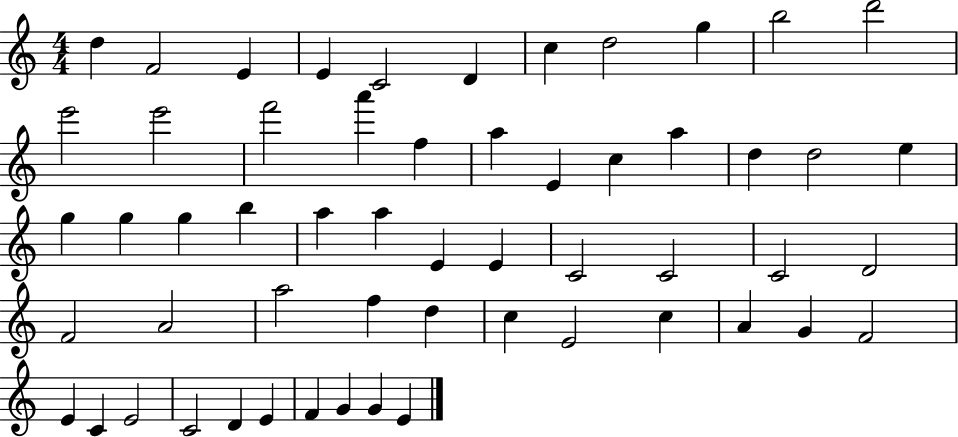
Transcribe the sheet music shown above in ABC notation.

X:1
T:
M:4/4
L:1/8
K:C
d2 F4 E2 | E2 C4 D2 | c2 d4 g2 | b4 d'4 |
e'4 e'4 | f'4 a'2 f2 | a2 E2 c2 a2 | d2 d4 e2 |
g2 g2 g2 b2 | a2 a2 E2 E2 | C4 C4 | C4 D4 |
F4 A4 | a4 f2 d2 | c2 E4 c2 | A2 G2 F4 |
E2 C2 E4 | C4 D2 E2 | F2 G2 G2 E2 |]